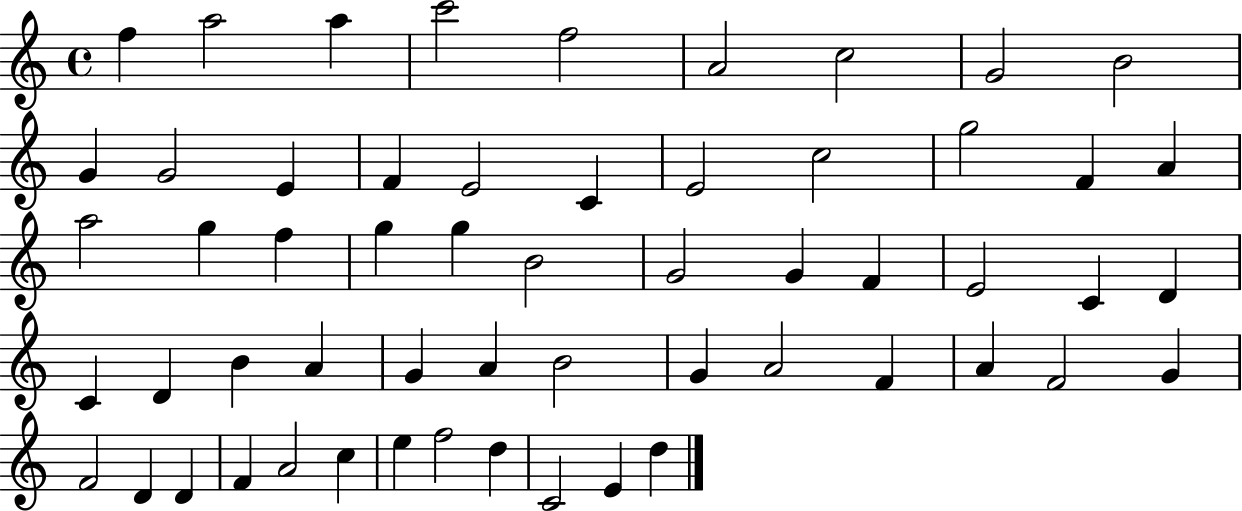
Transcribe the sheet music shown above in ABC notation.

X:1
T:
M:C
L:1/8
K:C
f2 a4 a2 | c'4 f4 | A4 c4 | G4 B4 |
G2 G4 E2 | F2 E4 C2 | E4 c4 | g4 F2 A2 |
a4 g2 f2 | g2 g2 B4 | G4 G2 F2 | E4 C2 D2 |
C2 D2 B2 A2 | G2 A2 B4 | G2 A4 F2 | A2 F4 G2 |
F4 D2 D2 | F2 A4 c2 | e2 f4 d2 | C4 E2 d2 |]